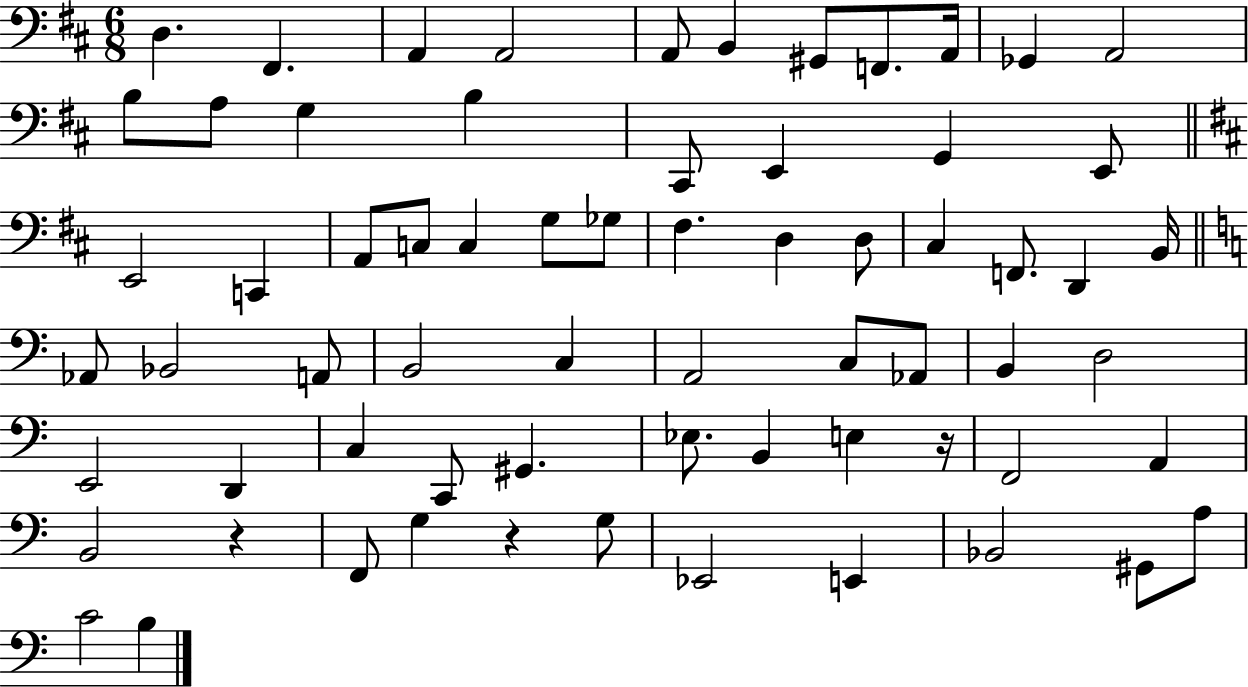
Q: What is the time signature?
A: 6/8